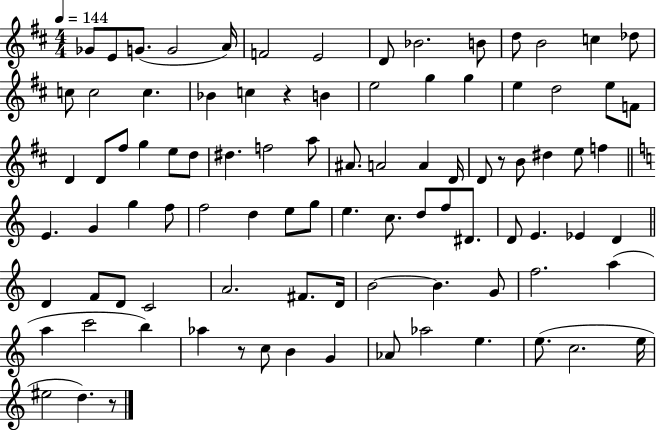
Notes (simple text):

Gb4/e E4/e G4/e. G4/h A4/s F4/h E4/h D4/e Bb4/h. B4/e D5/e B4/h C5/q Db5/e C5/e C5/h C5/q. Bb4/q C5/q R/q B4/q E5/h G5/q G5/q E5/q D5/h E5/e F4/e D4/q D4/e F#5/e G5/q E5/e D5/e D#5/q. F5/h A5/e A#4/e. A4/h A4/q D4/s D4/e R/e B4/e D#5/q E5/e F5/q E4/q. G4/q G5/q F5/e F5/h D5/q E5/e G5/e E5/q. C5/e. D5/e F5/e D#4/e. D4/e E4/q. Eb4/q D4/q D4/q F4/e D4/e C4/h A4/h. F#4/e. D4/s B4/h B4/q. G4/e F5/h. A5/q A5/q C6/h B5/q Ab5/q R/e C5/e B4/q G4/q Ab4/e Ab5/h E5/q. E5/e. C5/h. E5/s E#5/h D5/q. R/e